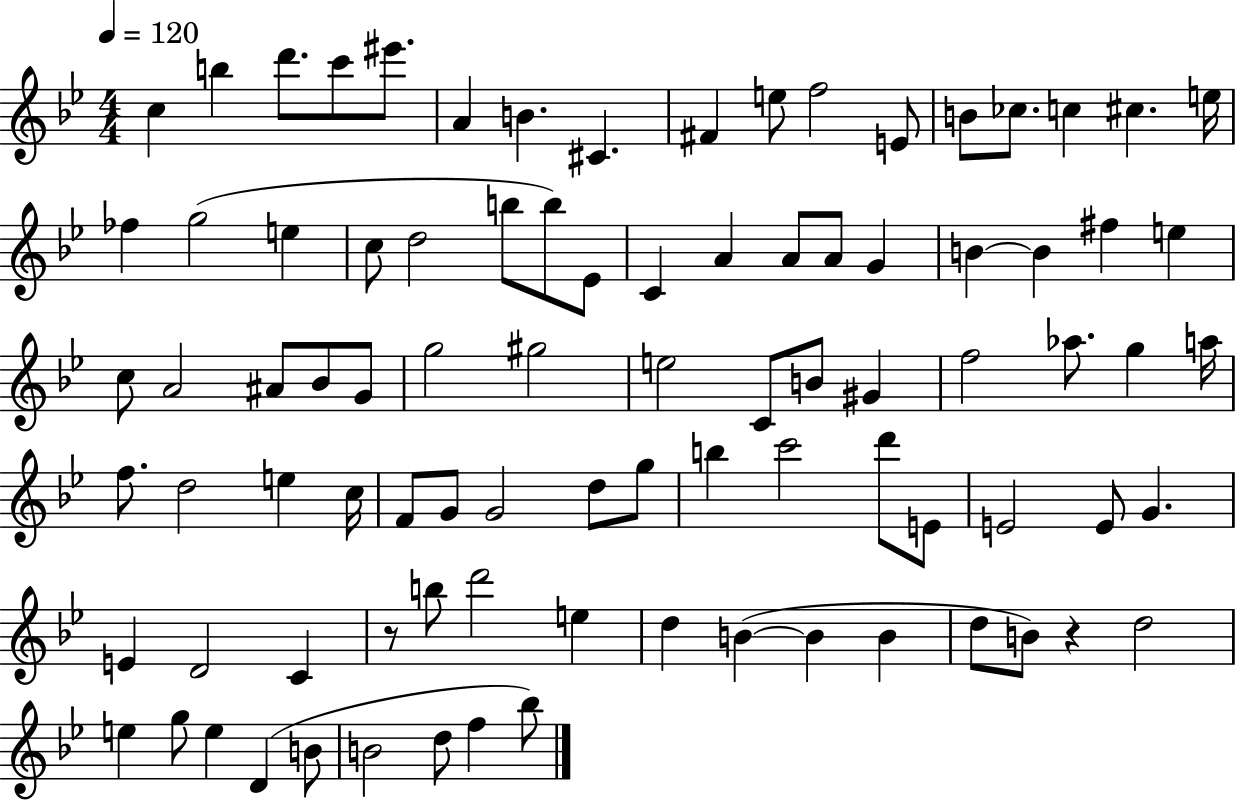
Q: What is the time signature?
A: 4/4